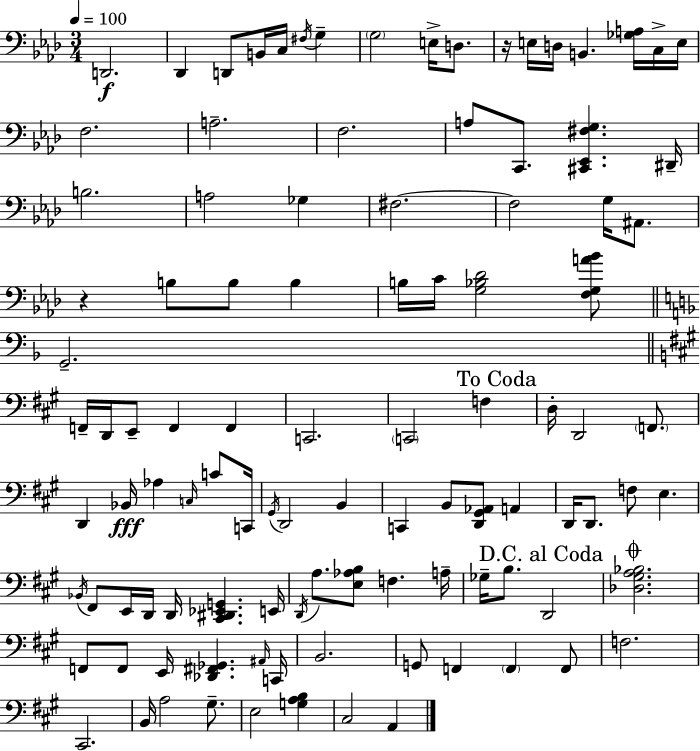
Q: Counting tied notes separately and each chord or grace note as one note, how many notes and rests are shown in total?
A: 104